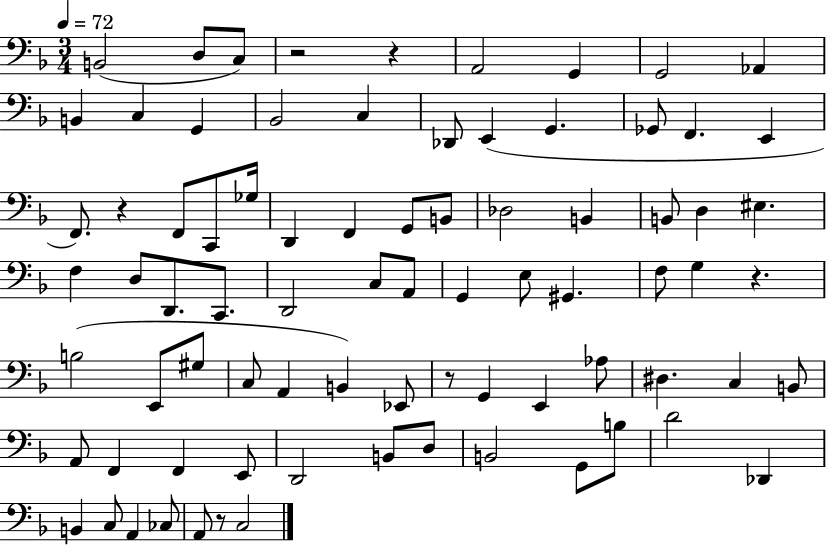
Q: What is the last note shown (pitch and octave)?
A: C3